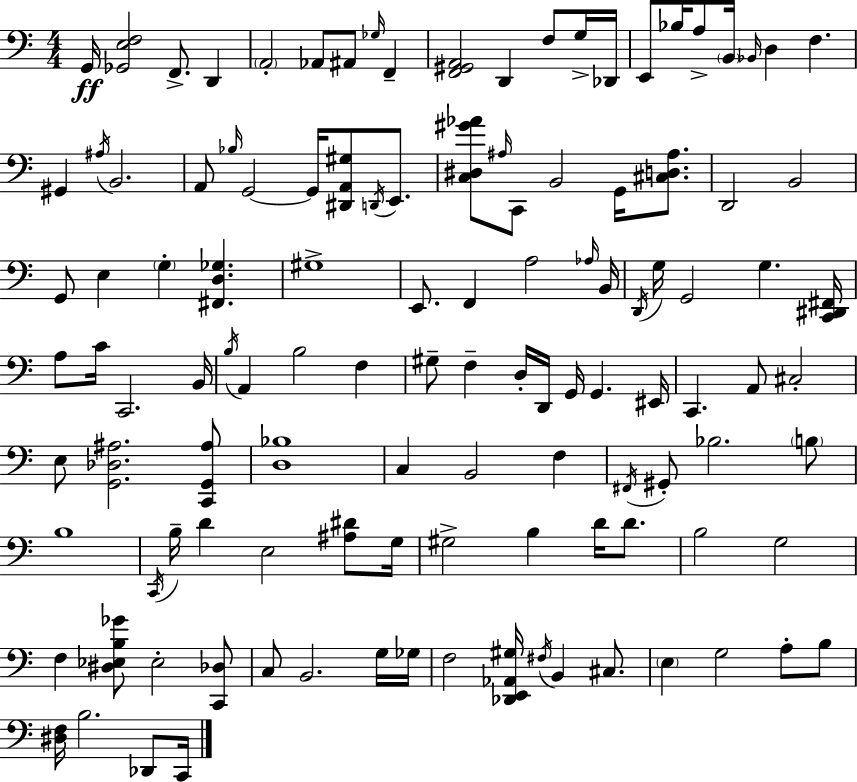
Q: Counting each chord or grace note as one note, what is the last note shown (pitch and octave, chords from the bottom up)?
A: C2